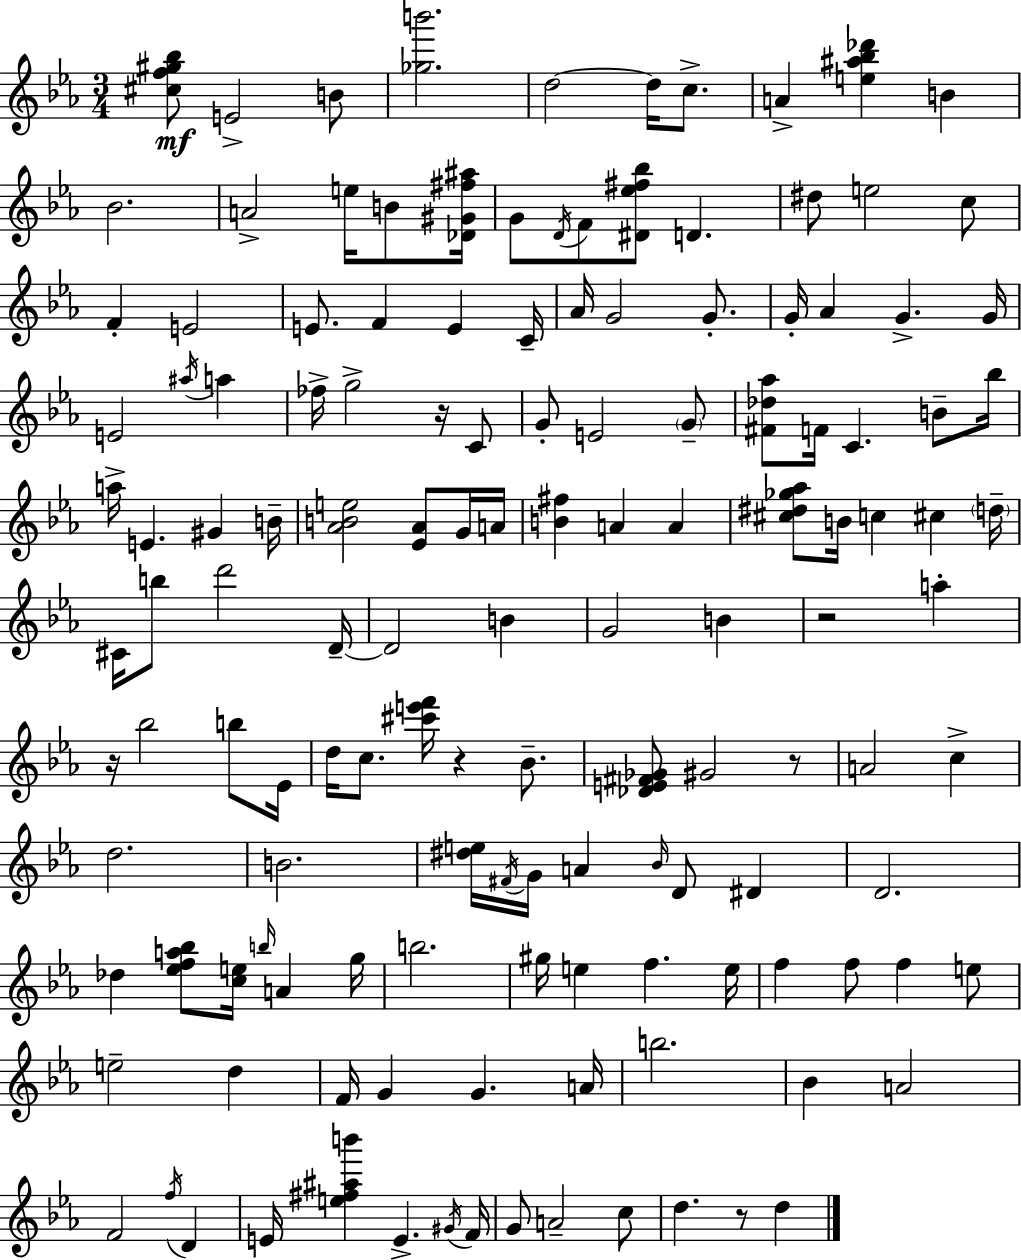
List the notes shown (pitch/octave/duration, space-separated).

[C#5,F5,G#5,Bb5]/e E4/h B4/e [Gb5,B6]/h. D5/h D5/s C5/e. A4/q [E5,A#5,Bb5,Db6]/q B4/q Bb4/h. A4/h E5/s B4/e [Db4,G#4,F#5,A#5]/s G4/e {D4/s} F4/e [D#4,Eb5,F#5,Bb5]/e D4/q. D#5/e E5/h C5/e F4/q E4/h E4/e. F4/q E4/q C4/s Ab4/s G4/h G4/e. G4/s Ab4/q G4/q. G4/s E4/h {A#5/s} A5/q Fb5/s G5/h R/s C4/e G4/e E4/h G4/e [F#4,Db5,Ab5]/e F4/s C4/q. B4/e Bb5/s A5/s E4/q. G#4/q B4/s [Ab4,B4,E5]/h [Eb4,Ab4]/e G4/s A4/s [B4,F#5]/q A4/q A4/q [C#5,D#5,Gb5,Ab5]/e B4/s C5/q C#5/q D5/s C#4/s B5/e D6/h D4/s D4/h B4/q G4/h B4/q R/h A5/q R/s Bb5/h B5/e Eb4/s D5/s C5/e. [C#6,E6,F6]/s R/q Bb4/e. [Db4,E4,F#4,Gb4]/e G#4/h R/e A4/h C5/q D5/h. B4/h. [D#5,E5]/s {F#4/s} G4/s A4/q {Bb4/s} D4/e D#4/q D4/h. Db5/q [Eb5,F5,A5,Bb5]/e [C5,E5]/s {B5/s} A4/q G5/s B5/h. G#5/s E5/q F5/q. E5/s F5/q F5/e F5/q E5/e E5/h D5/q F4/s G4/q G4/q. A4/s B5/h. Bb4/q A4/h F4/h {F5/s} D4/q E4/s [E5,F#5,A#5,B6]/q E4/q. {G#4/s} F4/s G4/e A4/h C5/e D5/q. R/e D5/q